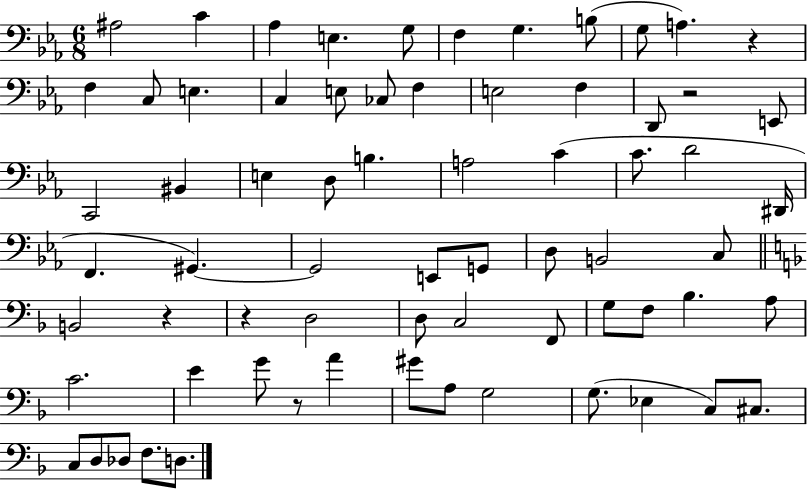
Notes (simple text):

A#3/h C4/q Ab3/q E3/q. G3/e F3/q G3/q. B3/e G3/e A3/q. R/q F3/q C3/e E3/q. C3/q E3/e Cb3/e F3/q E3/h F3/q D2/e R/h E2/e C2/h B#2/q E3/q D3/e B3/q. A3/h C4/q C4/e. D4/h D#2/s F2/q. G#2/q. G#2/h E2/e G2/e D3/e B2/h C3/e B2/h R/q R/q D3/h D3/e C3/h F2/e G3/e F3/e Bb3/q. A3/e C4/h. E4/q G4/e R/e A4/q G#4/e A3/e G3/h G3/e. Eb3/q C3/e C#3/e. C3/e D3/e Db3/e F3/e. D3/e.